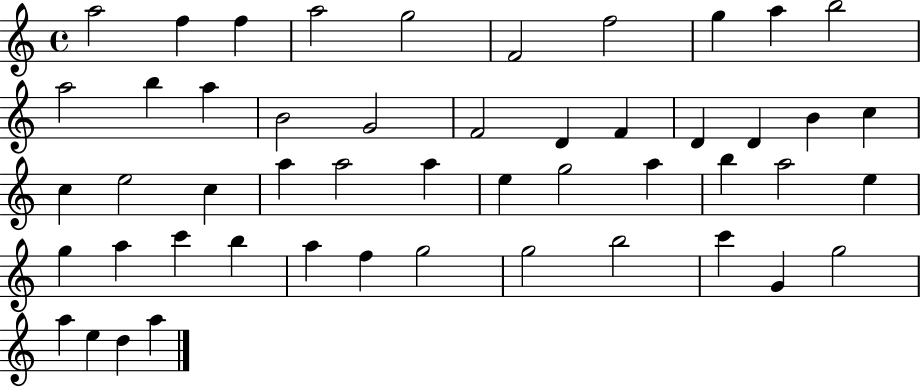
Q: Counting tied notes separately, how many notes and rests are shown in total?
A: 50